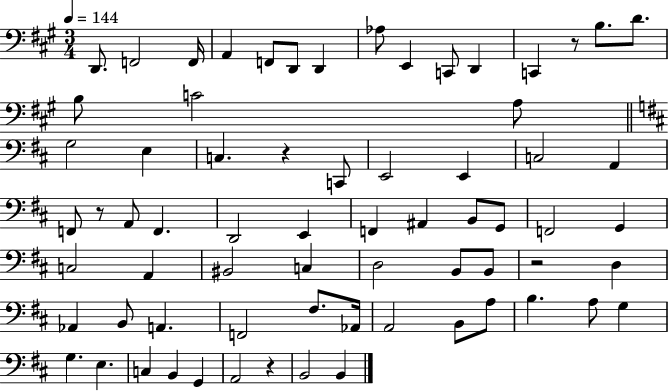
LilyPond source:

{
  \clef bass
  \numericTimeSignature
  \time 3/4
  \key a \major
  \tempo 4 = 144
  d,8. f,2 f,16 | a,4 f,8 d,8 d,4 | aes8 e,4 c,8 d,4 | c,4 r8 b8. d'8. | \break b8 c'2 a8 | \bar "||" \break \key d \major g2 e4 | c4. r4 c,8 | e,2 e,4 | c2 a,4 | \break f,8 r8 a,8 f,4. | d,2 e,4 | f,4 ais,4 b,8 g,8 | f,2 g,4 | \break c2 a,4 | bis,2 c4 | d2 b,8 b,8 | r2 d4 | \break aes,4 b,8 a,4. | f,2 fis8. aes,16 | a,2 b,8 a8 | b4. a8 g4 | \break g4. e4. | c4 b,4 g,4 | a,2 r4 | b,2 b,4 | \break \bar "|."
}